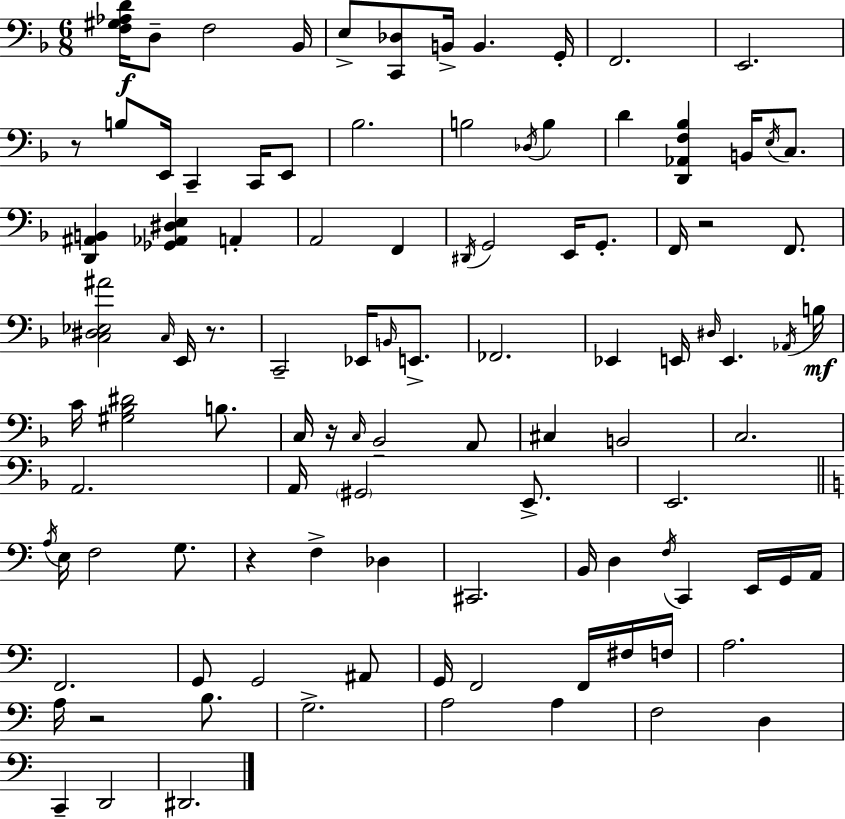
[F3,G#3,Ab3,D4]/s D3/e F3/h Bb2/s E3/e [C2,Db3]/e B2/s B2/q. G2/s F2/h. E2/h. R/e B3/e E2/s C2/q C2/s E2/e Bb3/h. B3/h {Db3/s} B3/q D4/q [D2,Ab2,F3,Bb3]/q B2/s {E3/s} C3/e. [D2,A#2,B2]/q [Gb2,Ab2,D#3,E3]/q A2/q A2/h F2/q {D#2/s} G2/h E2/s G2/e. F2/s R/h F2/e. [C3,D#3,Eb3,A#4]/h {C3/s} E2/s R/e. C2/h Eb2/s {B2/s} E2/e. Fb2/h. Eb2/q E2/s {D#3/s} E2/q. {Ab2/s} B3/s C4/s [G#3,Bb3,D#4]/h B3/e. C3/s R/s {C3/s} Bb2/h A2/e C#3/q B2/h C3/h. A2/h. A2/s G#2/h E2/e. E2/h. {A3/s} E3/s F3/h G3/e. R/q F3/q Db3/q C#2/h. B2/s D3/q {F3/s} C2/q E2/s G2/s A2/s F2/h. G2/e G2/h A#2/e G2/s F2/h F2/s F#3/s F3/s A3/h. A3/s R/h B3/e. G3/h. A3/h A3/q F3/h D3/q C2/q D2/h D#2/h.